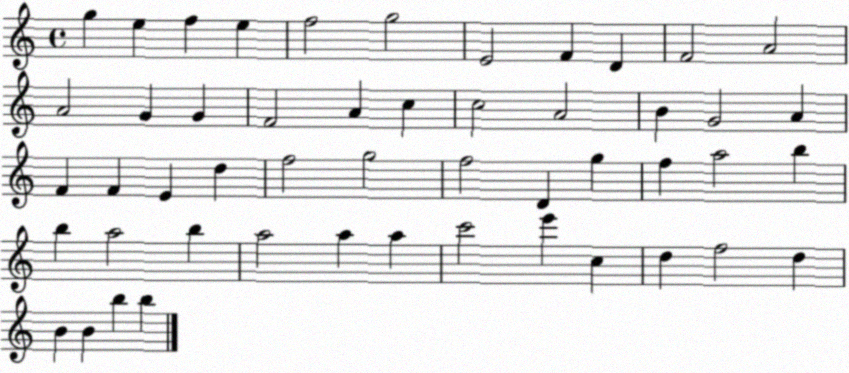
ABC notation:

X:1
T:
M:C
L:1/8
K:C
g2 e2 f2 e2 | f4 g4 | E4 F2 D2 | F4 A4 |
A4 G2 G2 | F4 A2 c2 | c4 A4 | B2 G4 A2 |
F2 F2 E2 d2 | f4 g4 | f4 D2 g2 | f2 a4 b2 |
b2 a4 b2 | a4 a2 a2 | c'4 e'2 c2 | d2 f4 d2 |
B2 B2 b2 b2 |]